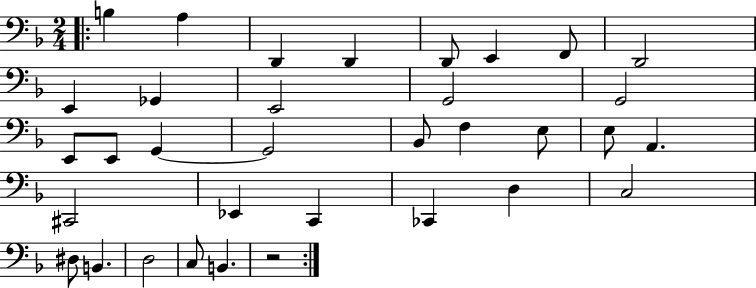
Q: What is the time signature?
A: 2/4